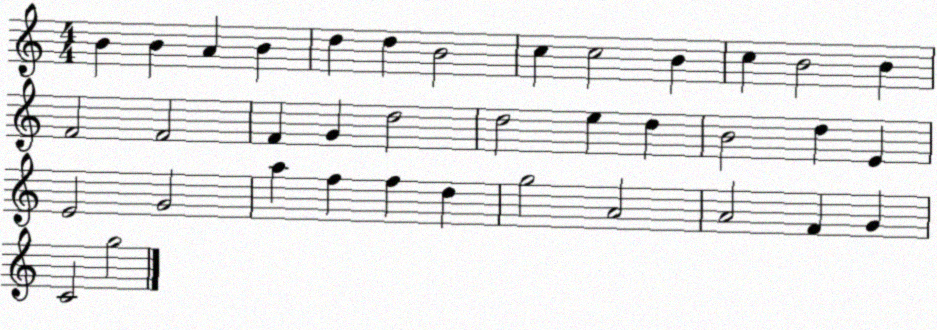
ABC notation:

X:1
T:
M:4/4
L:1/8
K:C
B2 B2 A2 B2 | d2 d2 B4 | c2 c4 B2 | c2 B4 B2 |
F4 F4 | F2 G2 d4 | d4 e2 d2 | B4 d2 E2 |
E4 G4 | a2 f2 f2 d2 | g4 A4 | A4 F2 G2 |
C4 g4 |]